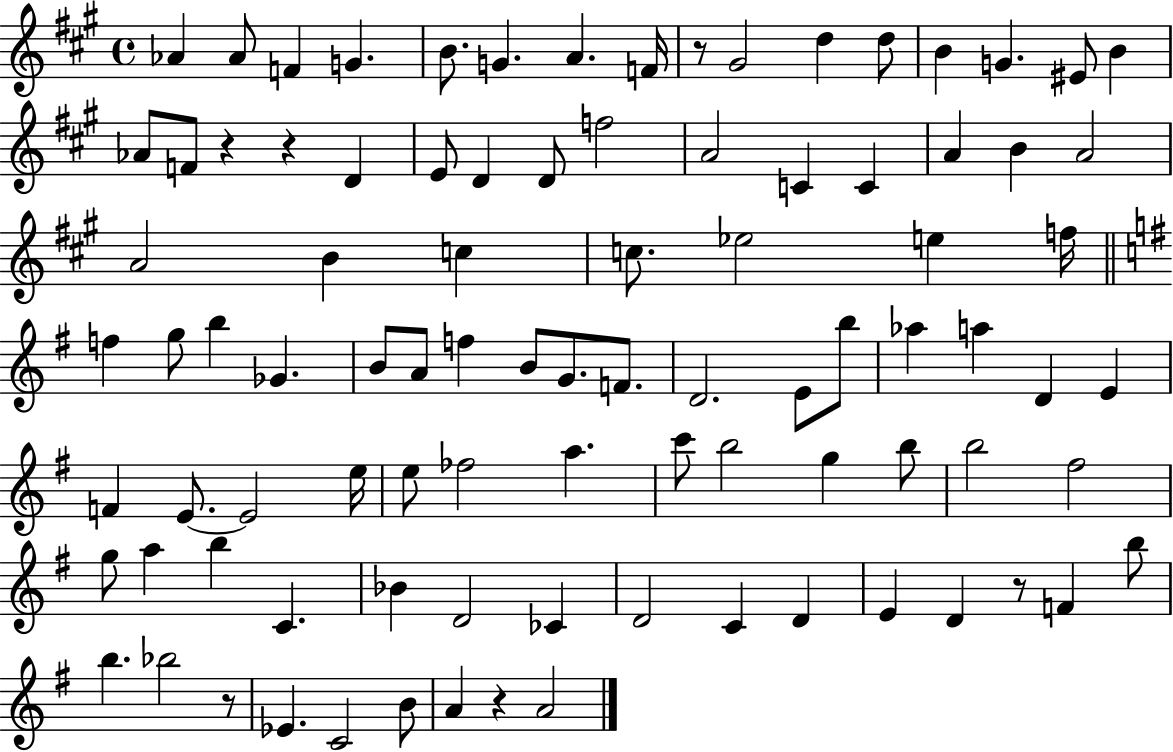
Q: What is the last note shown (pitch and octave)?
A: A4